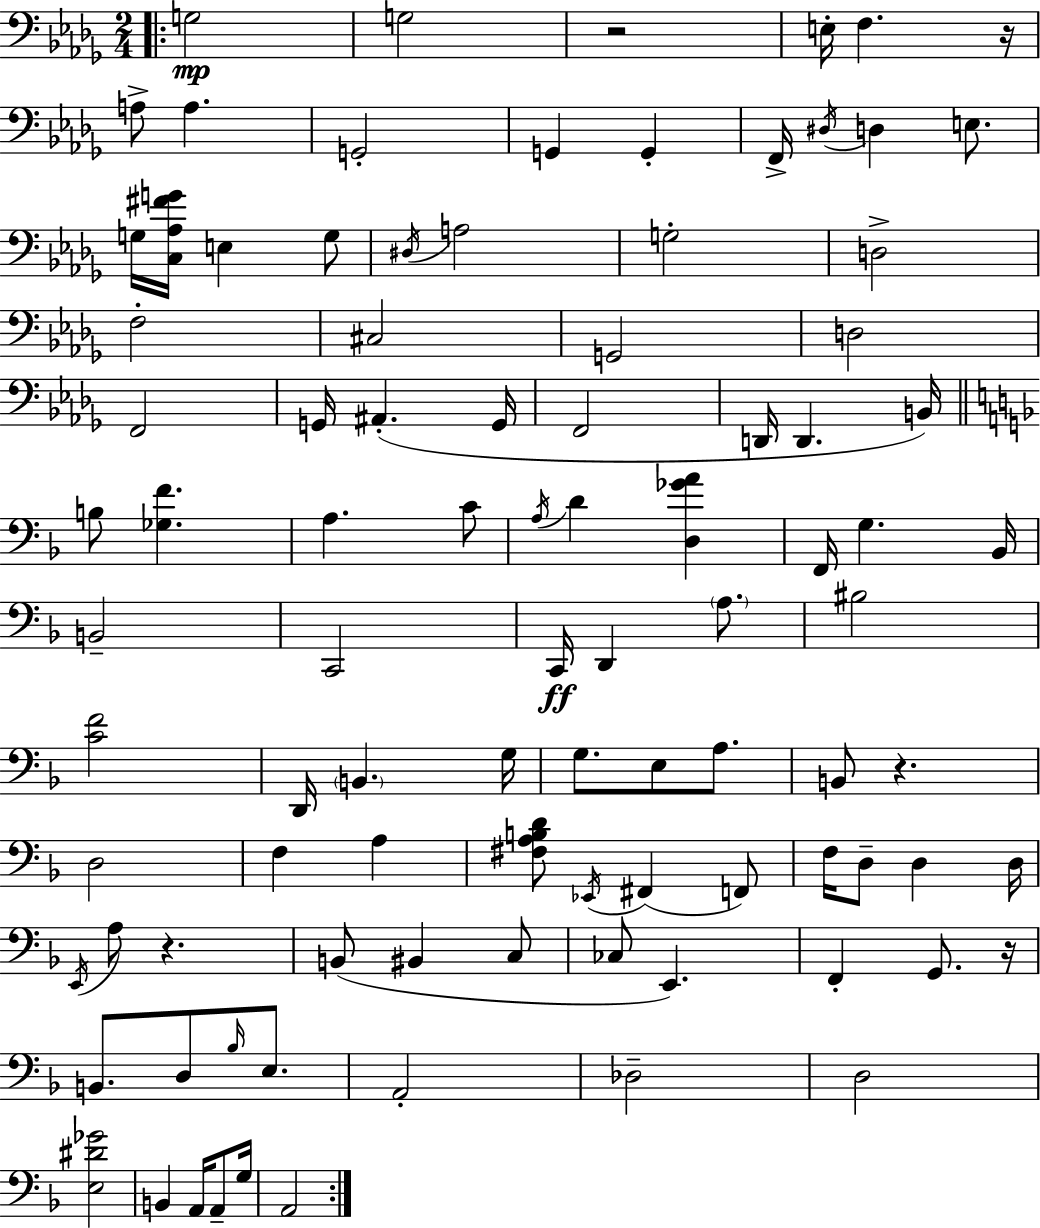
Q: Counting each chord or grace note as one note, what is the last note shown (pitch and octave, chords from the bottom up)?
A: A2